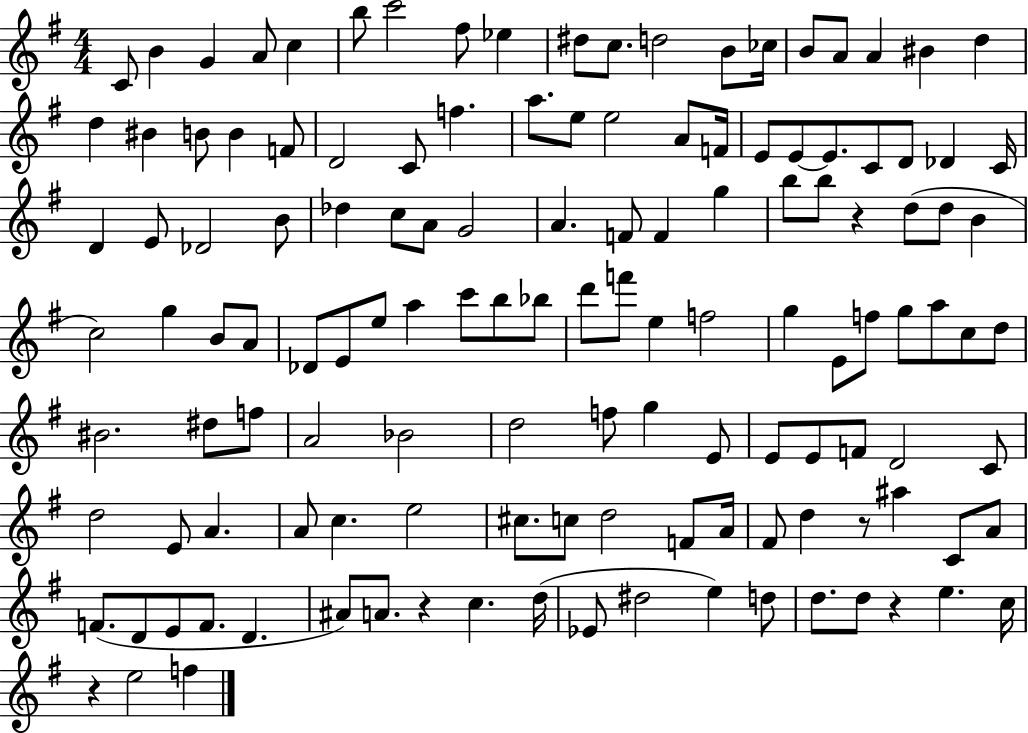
C4/e B4/q G4/q A4/e C5/q B5/e C6/h F#5/e Eb5/q D#5/e C5/e. D5/h B4/e Cb5/s B4/e A4/e A4/q B#4/q D5/q D5/q B#4/q B4/e B4/q F4/e D4/h C4/e F5/q. A5/e. E5/e E5/h A4/e F4/s E4/e E4/e E4/e. C4/e D4/e Db4/q C4/s D4/q E4/e Db4/h B4/e Db5/q C5/e A4/e G4/h A4/q. F4/e F4/q G5/q B5/e B5/e R/q D5/e D5/e B4/q C5/h G5/q B4/e A4/e Db4/e E4/e E5/e A5/q C6/e B5/e Bb5/e D6/e F6/e E5/q F5/h G5/q E4/e F5/e G5/e A5/e C5/e D5/e B#4/h. D#5/e F5/e A4/h Bb4/h D5/h F5/e G5/q E4/e E4/e E4/e F4/e D4/h C4/e D5/h E4/e A4/q. A4/e C5/q. E5/h C#5/e. C5/e D5/h F4/e A4/s F#4/e D5/q R/e A#5/q C4/e A4/e F4/e. D4/e E4/e F4/e. D4/q. A#4/e A4/e. R/q C5/q. D5/s Eb4/e D#5/h E5/q D5/e D5/e. D5/e R/q E5/q. C5/s R/q E5/h F5/q